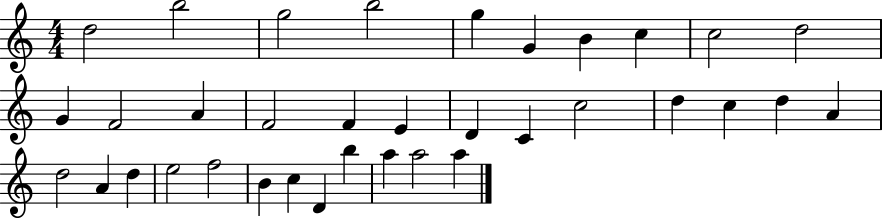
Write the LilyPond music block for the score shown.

{
  \clef treble
  \numericTimeSignature
  \time 4/4
  \key c \major
  d''2 b''2 | g''2 b''2 | g''4 g'4 b'4 c''4 | c''2 d''2 | \break g'4 f'2 a'4 | f'2 f'4 e'4 | d'4 c'4 c''2 | d''4 c''4 d''4 a'4 | \break d''2 a'4 d''4 | e''2 f''2 | b'4 c''4 d'4 b''4 | a''4 a''2 a''4 | \break \bar "|."
}